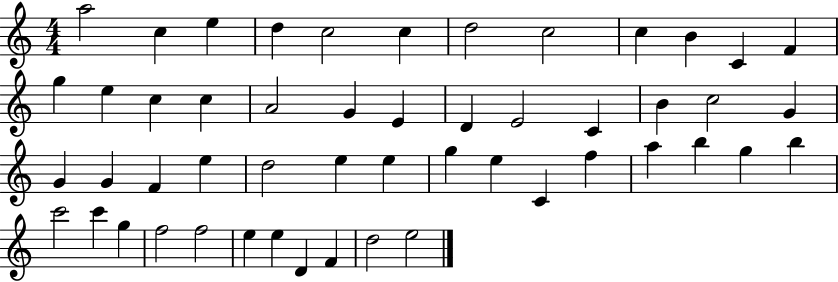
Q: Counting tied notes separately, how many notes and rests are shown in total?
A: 51